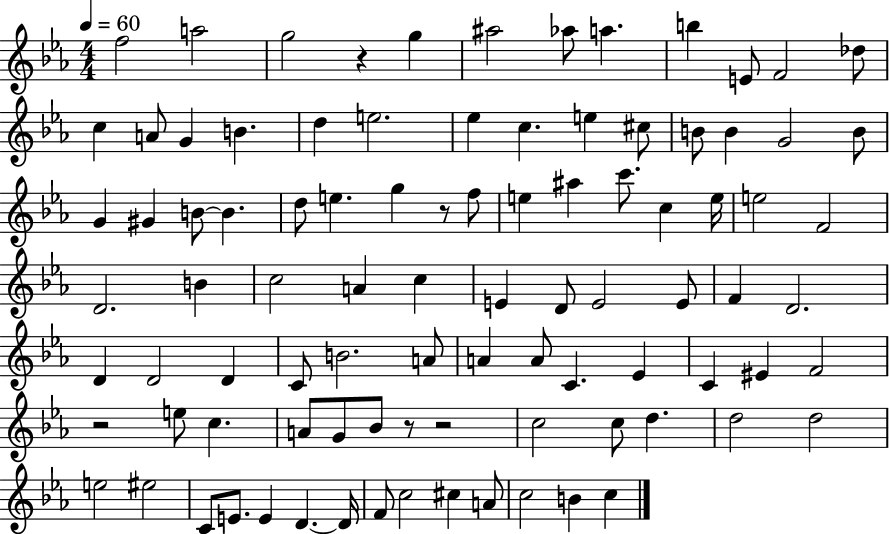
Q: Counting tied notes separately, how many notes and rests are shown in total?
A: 93